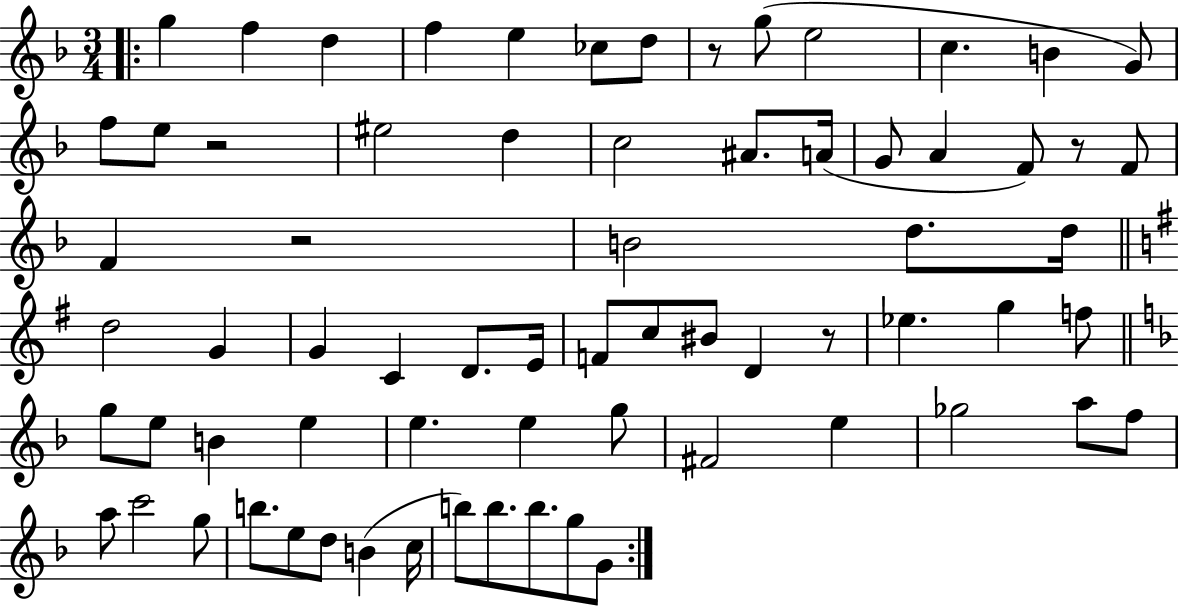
X:1
T:
M:3/4
L:1/8
K:F
|: g2 f2 d2 | f2 e2 _c d | z (g e4 | c3 =B2 G) |
f e z4 | ^e4 d2 | c4 ^A3/2 (=A/2 | G A2 F) z F |
F2 z4 | =B4 d3/2 d/2 ||
K:G
d4 G2 | G2 C2 D3/2 E/2 | =F c ^B D2 z | _e3 g2 =f ||
K:Dm
g e =B2 e2 | e3 e2 g | ^F4 e2 | _g4 a f |
a c'4 g | =b3/2 e d (=B2 c/2 | =b) =b3/2 =b3/2 g G :|